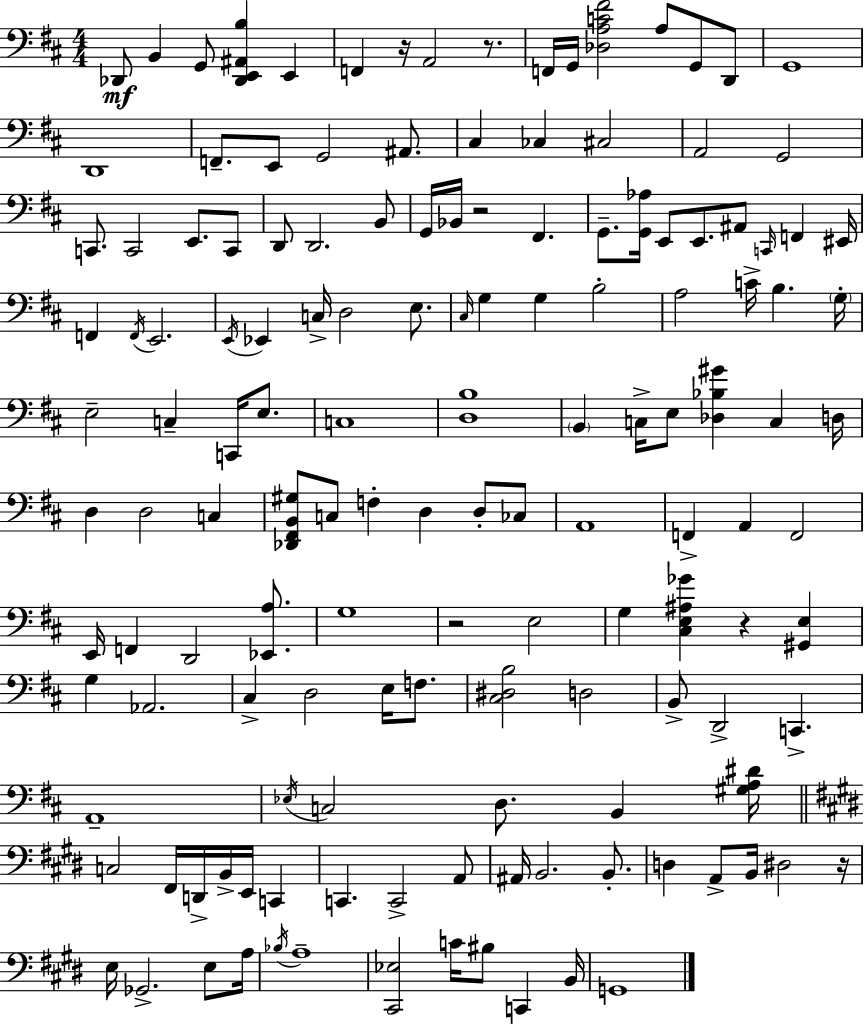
X:1
T:
M:4/4
L:1/8
K:D clef=bass
!mf!_D,, B,,2 G,, [_D,,E,,^A,,B,]2 E,,2 | =F,,2 z/2 A,,4 z3/2 | =F,,/2 G,,/2 [_D,A,=C^F]4 A, G,, =D,, | G,,8 |
D,,8 | !tenuto!=F,,3/2 E,, G,,4 ^A,,3/2 | C,2 _C,2 ^C,4 | A,,4 G,,4 |
=C,,3/2 =C,,4 E,,3/2 =C,, | D,, D,,6 B,, | G,,/2 _B,,/2 z4 F,,3 | !tenuto!G,,3/2 [G,,_A,]/2 E,, E,,3/2 ^A,, {=C,,/2} =F,,2 ^E,,/2 |
=F,,2 {/=F,,/2} E,,6 | {/E,,/2} _E,,2 !accent!=C,/2 D,4 =E,3/2 | {C,/2} G,2 G,2 .B,4 | A,4 !accent!=C/2 B,3 .G,/2 |
!tenuto!E,4 !tenuto!=C,2 =C,,/2 E,3/2 | =C,8 | [D,B,]8 | B,,2 !accent!=C,/2 E, [_D,_B,^G]2 =C,2 =D,/2 |
D,2 D,4 =C,2 | [_D,,F,,B,,^G,] =C, .=F,2 =D,2 .=D, _C, | A,,8 | !accent!=F,,2 A,,2 =F,,4 |
E,,/2 =F,,2 D,,4 [_E,,A,]3/2 | G,8 | z4 E,4 | G,2 [C,E,^A,_G]2 z2 [^G,,E,]2 |
G,2 _A,,6 | !accent!C,2 D,4 E,/2 =F,3/2 | [C,^D,B,]4 =D,4 | !accent!B,, !accent!D,,4 !accent!=C,,3 |
!tenuto!A,,8 | {/_E,/2} =C,4 D,3/2 B,,2 [^G,A,^D]/2 ||
K:E clef=bass
=C,4 F,,/2 !accent!=D,,/2 !accent!B,,/2 E,,/2 =C,,2 | =C,,3 !accent!=C,,4 A,, | ^A,,/2 B,,6 .B,,3/2 | =D,2 !accent!A,, B,,/2 ^D,4 z/2 |
E,/2 !accent!_G,,6 E, A,/2 | {/_B,/2} !tenuto!A,8 | [C,,_E,]4 =C/2 ^B, =C,,2 =B,,/2 | =G,,8 |]